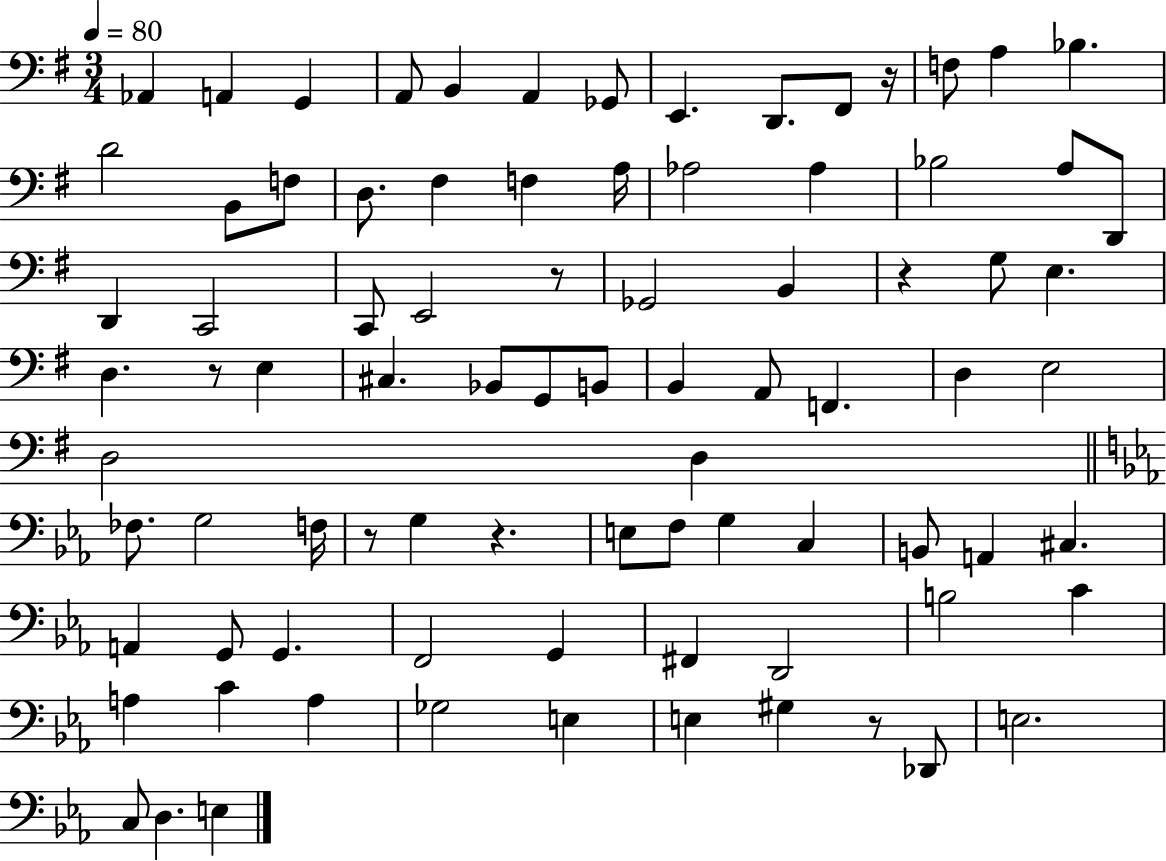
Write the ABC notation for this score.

X:1
T:
M:3/4
L:1/8
Q:1/4=80
K:G clef=bass
_A,,2 =A,,2 G,,2 | A,, B,,2 A,,2 _G,, | E,,3 D,,3/2 F,, z/2 | =F, A,2 _B,3 |
D4 B,, =F, | D,3/2 F,2 =F,2 A,/2 | _A,4 _A,2 | _B,4 A, D,, |
D,,2 C,,4 | C,, E,,4 z | _G,,4 B,,2 | z2 G, E,3 |
D,3 z E,2 | ^C,3 _B,, G,, =B,, | B,,2 A,, =F,,3 | D,2 E,4 |
D,4 D,2 ||
K:Cm clef=bass
_F,3/2 G,4 =F,/2 | z G,2 z3 | =E, F, G,2 C,2 | =B,, =A,,2 ^C,3 |
=A,,2 G,, G,,3 | F,,4 G,,2 | ^F,,2 D,,4 | =B,4 C2 |
=A,2 C2 =A,2 | _G,4 =E,2 | =E,2 ^G,2 z _D,, | =E,6 |
C, D,3 =E,2 |]